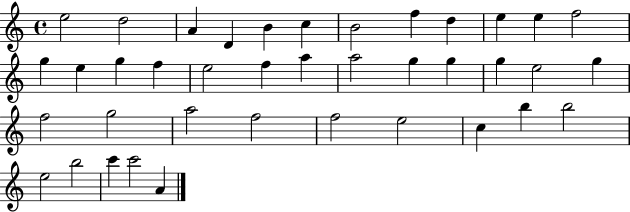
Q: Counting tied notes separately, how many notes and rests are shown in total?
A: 39